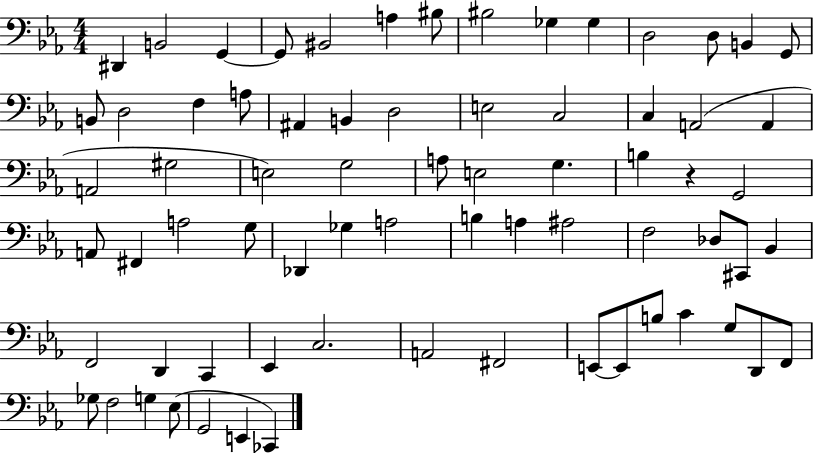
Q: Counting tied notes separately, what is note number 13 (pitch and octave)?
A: B2